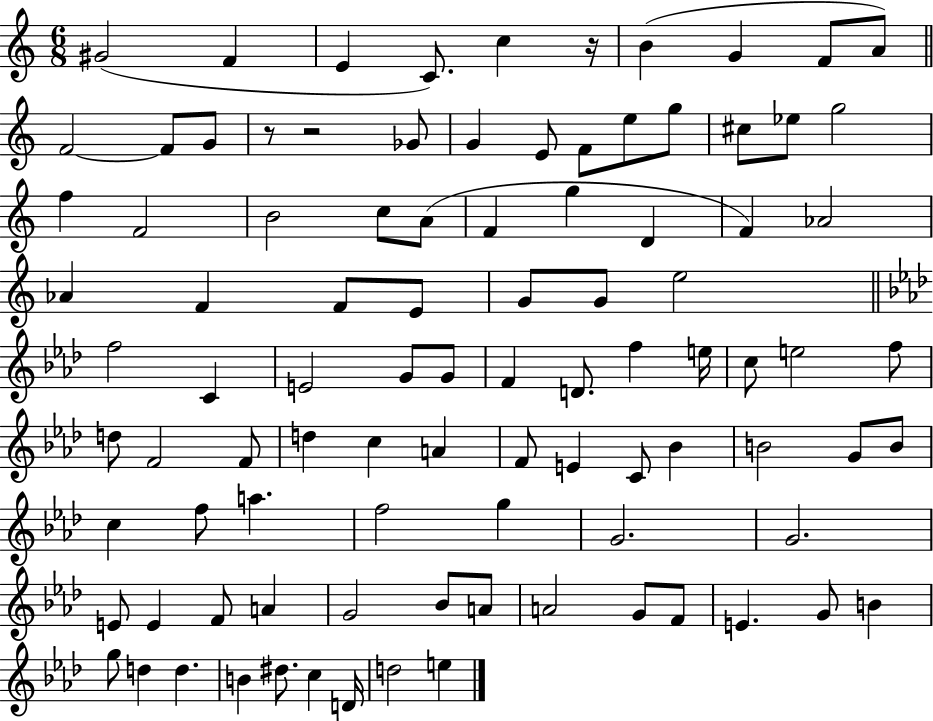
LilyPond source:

{
  \clef treble
  \numericTimeSignature
  \time 6/8
  \key c \major
  gis'2( f'4 | e'4 c'8.) c''4 r16 | b'4( g'4 f'8 a'8) | \bar "||" \break \key a \minor f'2~ f'8 g'8 | r8 r2 ges'8 | g'4 e'8 f'8 e''8 g''8 | cis''8 ees''8 g''2 | \break f''4 f'2 | b'2 c''8 a'8( | f'4 g''4 d'4 | f'4) aes'2 | \break aes'4 f'4 f'8 e'8 | g'8 g'8 e''2 | \bar "||" \break \key aes \major f''2 c'4 | e'2 g'8 g'8 | f'4 d'8. f''4 e''16 | c''8 e''2 f''8 | \break d''8 f'2 f'8 | d''4 c''4 a'4 | f'8 e'4 c'8 bes'4 | b'2 g'8 b'8 | \break c''4 f''8 a''4. | f''2 g''4 | g'2. | g'2. | \break e'8 e'4 f'8 a'4 | g'2 bes'8 a'8 | a'2 g'8 f'8 | e'4. g'8 b'4 | \break g''8 d''4 d''4. | b'4 dis''8. c''4 d'16 | d''2 e''4 | \bar "|."
}